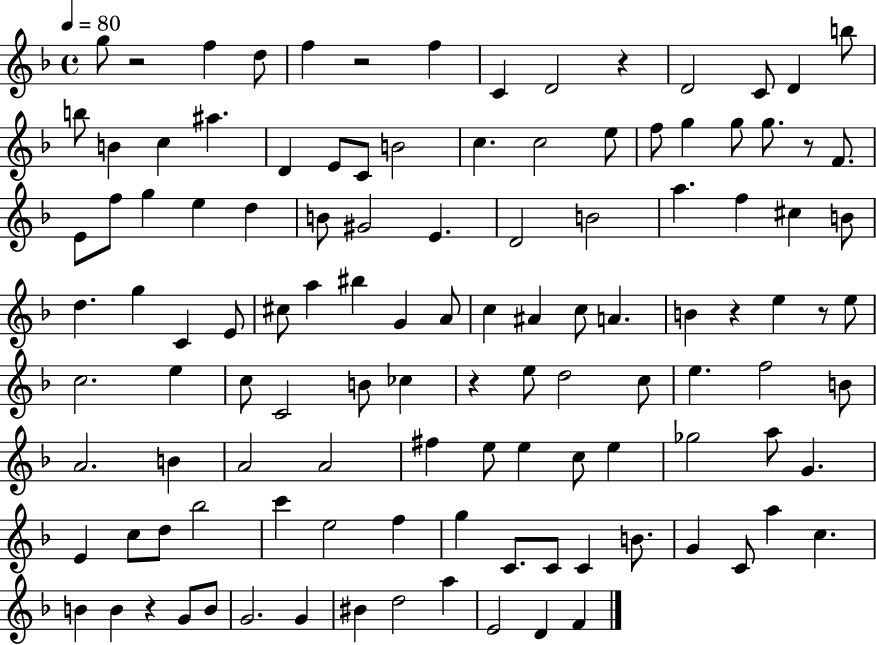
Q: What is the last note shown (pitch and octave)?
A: F4